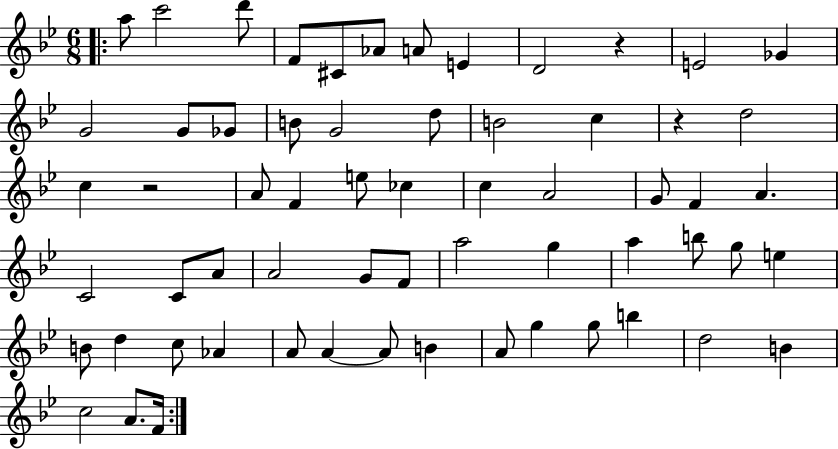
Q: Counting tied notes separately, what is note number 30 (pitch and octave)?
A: A4